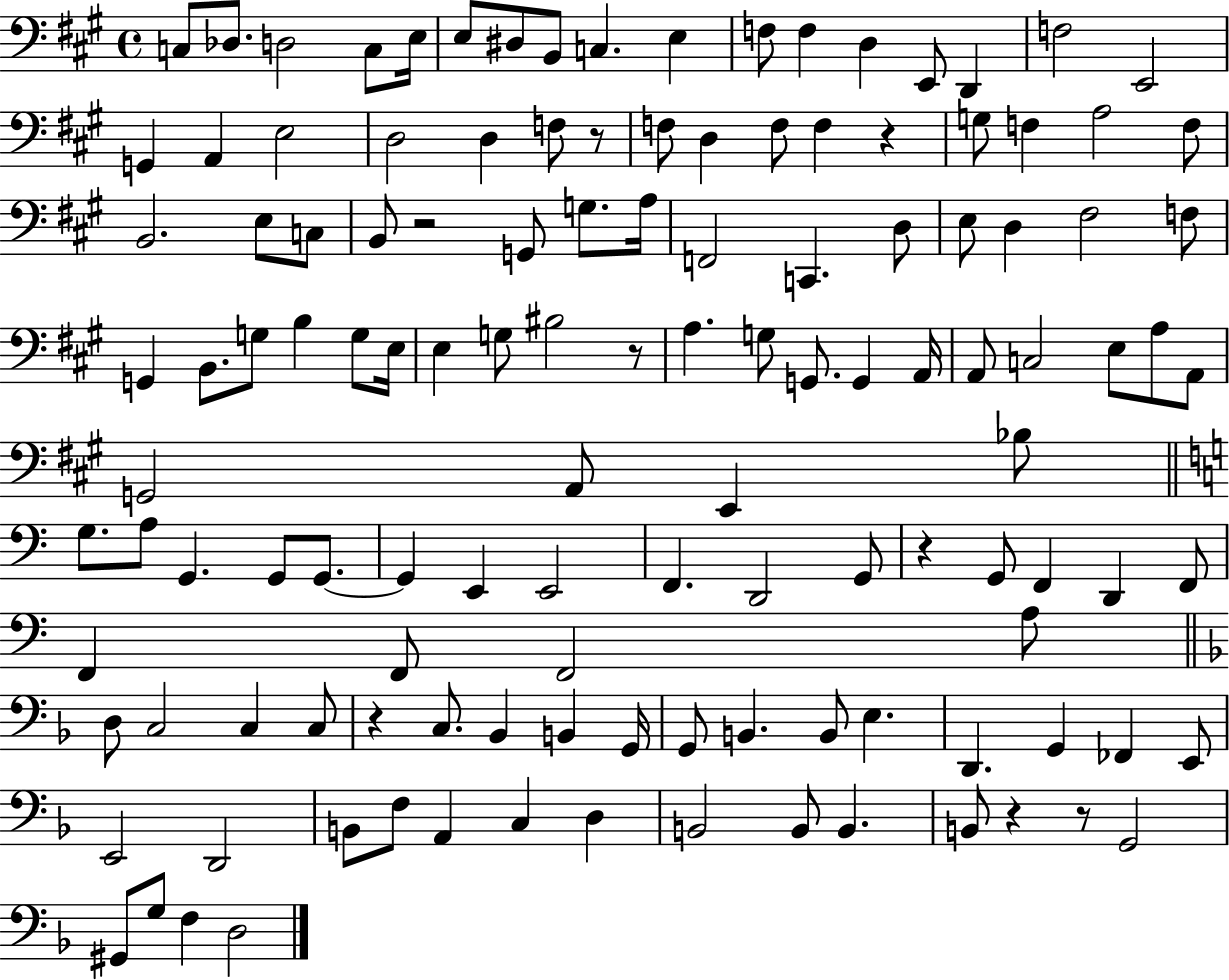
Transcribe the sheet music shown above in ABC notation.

X:1
T:
M:C
L:1/8
K:A clef=bass
=C, _D,3/2 =D,4 =C, E,/2 | E, ^D, B,, =C,3 E,2 | =F, =F,2 D,2 E,, D,,2 | =F,4 E,,4 |
=G,,2 A,,2 E,4 | D,4 D,2 =F, z | =F, D,2 =F, =F,2 z2 | =G, =F,2 A,4 =F, |
B,,6 E, =C, | B,, z4 =G,, =G,3/2 A,/2 | =F,,4 =C,,3 D, | E, D,2 F,4 =F, |
=G,,2 B,,3/2 =G, B,2 =G, E,/2 | E,2 =G, ^B,4 z | A,3 =G, =G,,3/2 =G,,2 A,,/2 | A,, =C,4 E, A, A,, |
=G,,4 A,, E,,2 _B, ||
K:C clef=bass
G,3/2 A, G,,3 G,, G,,3/2- | G,,2 E,,2 E,,4 | F,,3 D,,4 G,, | z2 G,, F,,2 D,,2 F,, |
F,,2 F,, F,,4 A, ||
K:F clef=bass
D, C,4 C,2 C, | z2 C,3/2 B,,2 =B,,2 G,,/2 | G,, =B,,3 =B,, E,3 | D,,3 G,,2 _F,,2 E,, |
E,,4 D,,4 | =B,, F, A,,2 C,2 D,2 | =B,,4 =B,, =B,,3 | =B,, z2 z G,,4 |
^G,, =G, F,2 D,4 |]